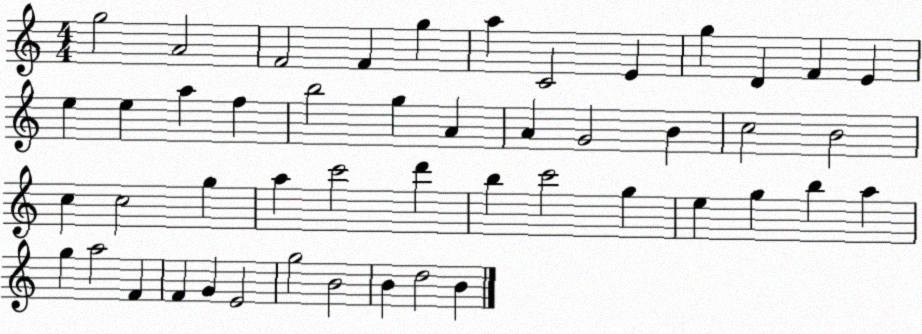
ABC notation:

X:1
T:
M:4/4
L:1/8
K:C
g4 A4 | F4 F2 g2 | a2 C4 E2 | g2 D2 F2 E2 |
e2 e2 a2 f2 | b4 g2 A2 | A2 G4 B2 | c4 B4 |
c2 c4 g2 | a2 c'4 d'2 | b2 c'4 g2 | e2 g2 b2 a2 |
g2 a4 F2 | F2 G2 E4 | g4 B4 | B2 d4 B2 |]